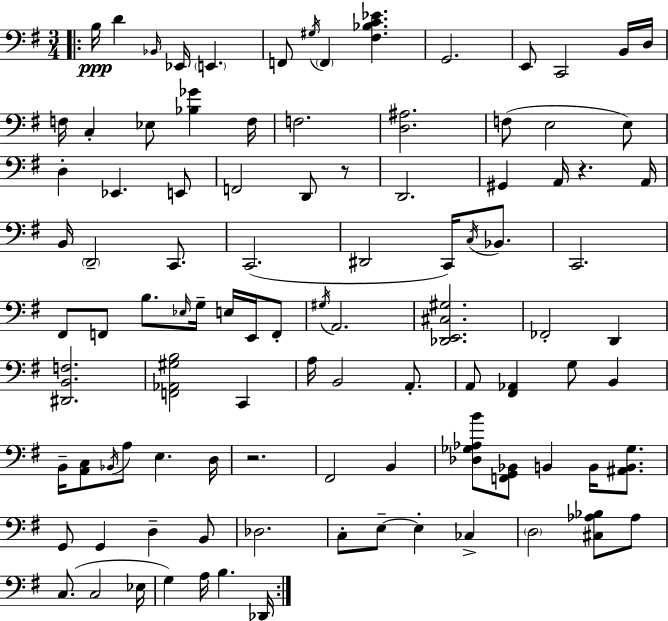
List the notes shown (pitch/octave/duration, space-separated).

B3/s D4/q {Bb2/s} Eb2/s E2/q. F2/e {G#3/s} F2/q [F#3,Bb3,C4,Eb4]/q. G2/h. E2/e C2/h B2/s D3/s F3/s C3/q Eb3/e [Bb3,Gb4]/q F3/s F3/h. [D3,A#3]/h. F3/e E3/h E3/e D3/q Eb2/q. E2/e F2/h D2/e R/e D2/h. G#2/q A2/s R/q. A2/s B2/s D2/h C2/e. C2/h. D#2/h C2/s {C3/s} Bb2/e. C2/h. F#2/e F2/e B3/e. {Eb3/s} G3/s E3/s E2/s F2/e {G#3/s} A2/h. [Db2,E2,C#3,G#3]/h. Fb2/h D2/q [D#2,B2,F3]/h. [F2,Ab2,G#3,B3]/h C2/q A3/s B2/h A2/e. A2/e [F#2,Ab2]/q G3/e B2/q B2/s [A2,C3]/e {Bb2/s} A3/e E3/q. D3/s R/h. F#2/h B2/q [Db3,Gb3,Ab3,B4]/e [F2,G2,Bb2]/e B2/q B2/s [A#2,B2,Gb3]/e. G2/e G2/q D3/q B2/e Db3/h. C3/e E3/e E3/q Cb3/q D3/h [C#3,Ab3,Bb3]/e Ab3/e C3/e. C3/h Eb3/s G3/q A3/s B3/q. Db2/s